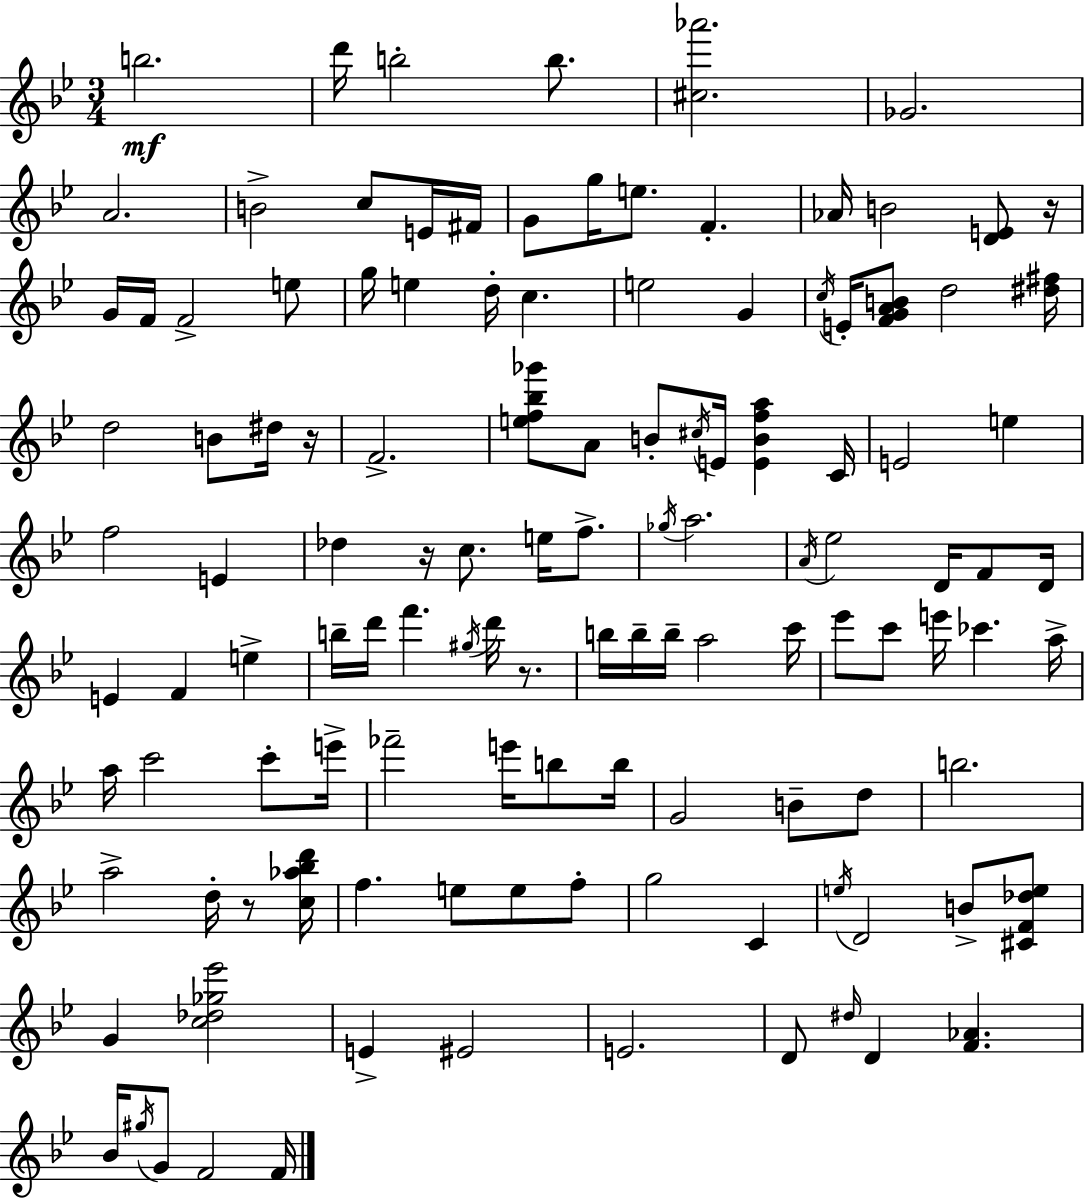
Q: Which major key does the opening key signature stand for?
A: Bb major